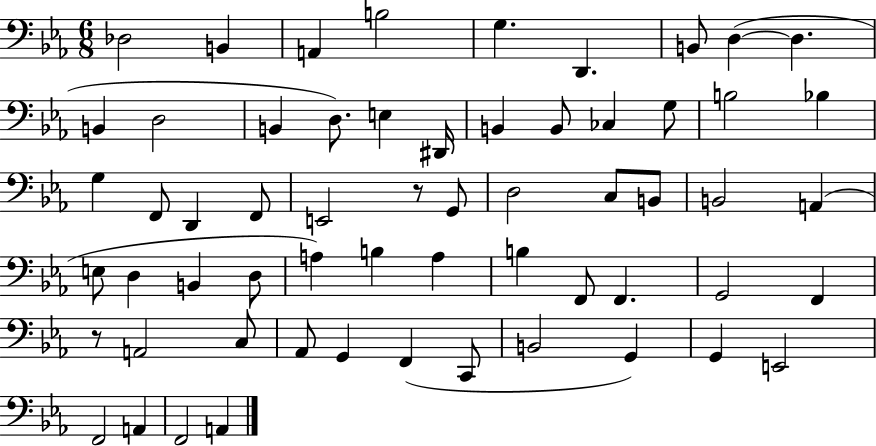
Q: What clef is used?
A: bass